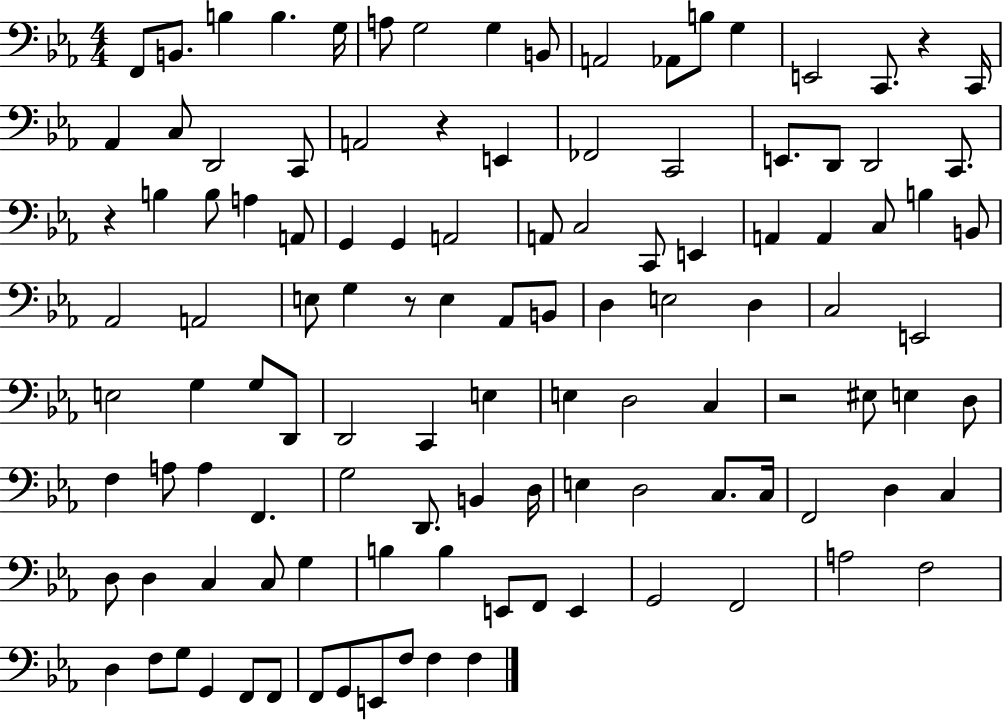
X:1
T:
M:4/4
L:1/8
K:Eb clef=bass
F,, =B,,3/2 =B,2 =B,3 G,/2 | =A, G,4 G,2 =B,, | =A,,4 _A,, =B, G,2 | =E,,4 C,,3/2 z2 C,,/2 |
A,,2 C, D,,4 C,, | =A,,4 z2 =E,,2 | _F,,4 C,,4 | =E,,3/2 D,, D,,4 C,,3/2 |
z2 =B,2 =B, =A,2 =A,, | G,,2 G,,2 =A,,4 | =A,, C,4 C,, =E,,2 | =A,,2 =A,,2 C, =B,2 =B,, |
A,,4 =A,,4 | =E, G,2 z =E,2 A,, =B,, | D,2 =E,4 D,2 | C,4 =E,,4 |
=E,4 G,2 G, D,, | D,,4 C,,2 =E,2 | =E,2 D,4 C,2 | z4 ^E, =E,2 D, |
F,2 =A, =A,2 F,,3 | G,4 D,,3/2 =B,,2 D,/2 | =E,2 D,4 C,3/2 C,/2 | F,,4 D,2 C,2 |
D, D,2 C,2 C, G,2 | =B,2 =B,2 =E,, F,, =E,,2 | G,,4 F,,4 | =A,4 F,4 |
D,2 F, G, G,,2 F,, F,, | F,, G,, =E,, F, F,2 F,2 |]